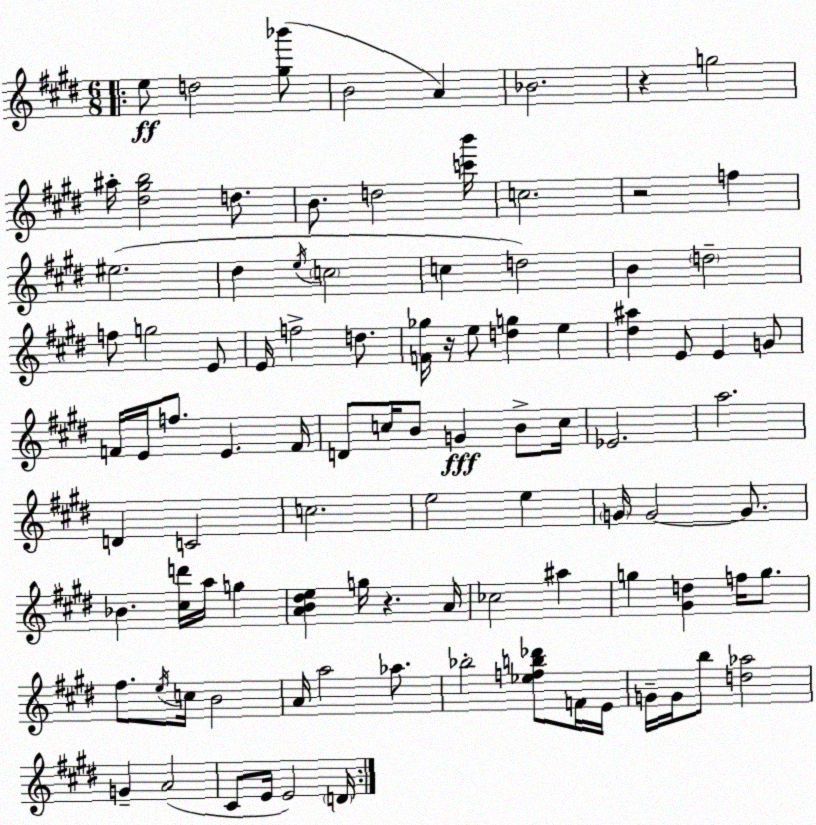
X:1
T:
M:6/8
L:1/8
K:E
|: !ff!e =d4 ([g_b'] | B4 A2) | _B6 | z2 =g4 |
.^a/2 [dgb]4 =d3/2 | B3/2 =d4 [=c'b']/2 | =c6 | z4 =f2 |
(^e6 | d2 {/e/2} =c4 | =c2 =d4) | B2 !tenuto!=d4 |
=f =g4 E | E/2 !accent!=f4 =d3/2 | [=F_g]/2 z/2 e [=d=g]2 e2 | [d^a]2 E E2 =G |
=F/2 E/2 =f3/2 E3 =F/2 | =D =c/2 B !fff!=G2 !accent!B =c/2 | _E6 | a6 |
=D2 =C4 | =c6 | e4 e2 | =G/2 =G4- =G3/2 |
_B3 [c=d']/2 a/2 =g2 | [ABde]2 =g/2 z3 A/2 | _c4 ^a2 | =g2 [^G=d]2 =f/2 =g3/2 |
f3/2 {/e/2} =c/2 B4 | A/2 a4 _a3/2 | ._b4 [_e=f=b_d'] =F/2 =E/2 | !tenuto!=G/2 =G/2 b [=d_a]4 |
!tenuto!=G2 (A4 | C E/2 E4) =D/2 :|